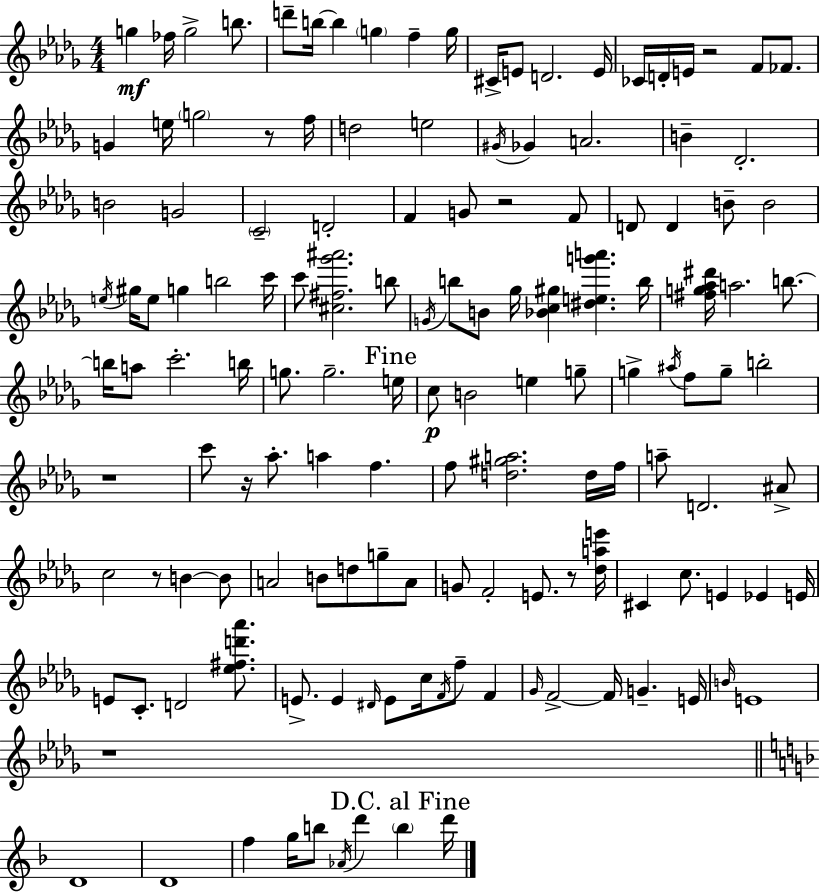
{
  \clef treble
  \numericTimeSignature
  \time 4/4
  \key bes \minor
  g''4\mf fes''16 g''2-> b''8. | d'''8-- b''16~ b''4 \parenthesize g''4 f''4-- g''16 | cis'16-> e'8 d'2. e'16 | ces'16 d'16-. e'16 r2 f'8 fes'8. | \break g'4 e''16 \parenthesize g''2 r8 f''16 | d''2 e''2 | \acciaccatura { gis'16 } ges'4 a'2. | b'4-- des'2.-. | \break b'2 g'2 | \parenthesize c'2-- d'2-. | f'4 g'8 r2 f'8 | d'8 d'4 b'8-- b'2 | \break \acciaccatura { e''16 } gis''16 e''8 g''4 b''2 c'''16 | c'''8 <cis'' fis'' ges''' ais'''>2. b''8 | \acciaccatura { g'16 } b''8 b'8 ges''16 <bes' c'' gis''>4 <dis'' e'' g''' a'''>4. b''16 | <fis'' g'' aes'' dis'''>16 a''2. b''8.~ | \break b''16 a''8 c'''2.-. b''16 | g''8. g''2.-- e''16 | \once \override Score.RehearsalMark.break-visibility = #begin-of-line-invisible \once \override Score.RehearsalMark.self-alignment-X = #RIGHT \mark "Fine" c''8\p b'2 e''4 g''8-- | g''4-> \acciaccatura { ais''16 } f''8 g''8-- b''2-. | \break r1 | c'''8 r16 aes''8.-. a''4 f''4. | f''8 <d'' gis'' a''>2. d''16 f''16 | a''8-- d'2. ais'8-> | \break c''2 r8 b'4~ b'8 | a'2 b'8 d''8 g''8-- a'8 | g'8 f'2-. e'8. r8 <des'' a'' e'''>16 | cis'4 c''8. e'4 ees'4 e'16 | \break e'8 c'8.-. d'2 <ees'' fis'' d''' aes'''>8. | e'8.-> e'4 \grace { dis'16 } e'8 c''16 \acciaccatura { f'16 } f''8-- f'4 | \grace { ges'16 } f'2->~ f'16 g'4.-- e'16 | \grace { b'16 } e'1 | \break r1 | \bar "||" \break \key d \minor d'1 | d'1 | f''4 g''16 b''8 \acciaccatura { aes'16 } d'''4 \parenthesize b''4 d'''16 | \once \override Score.RehearsalMark.break-visibility = #begin-of-line-invisible \once \override Score.RehearsalMark.self-alignment-X = #RIGHT \mark "D.C. al Fine" \bar "|."
}